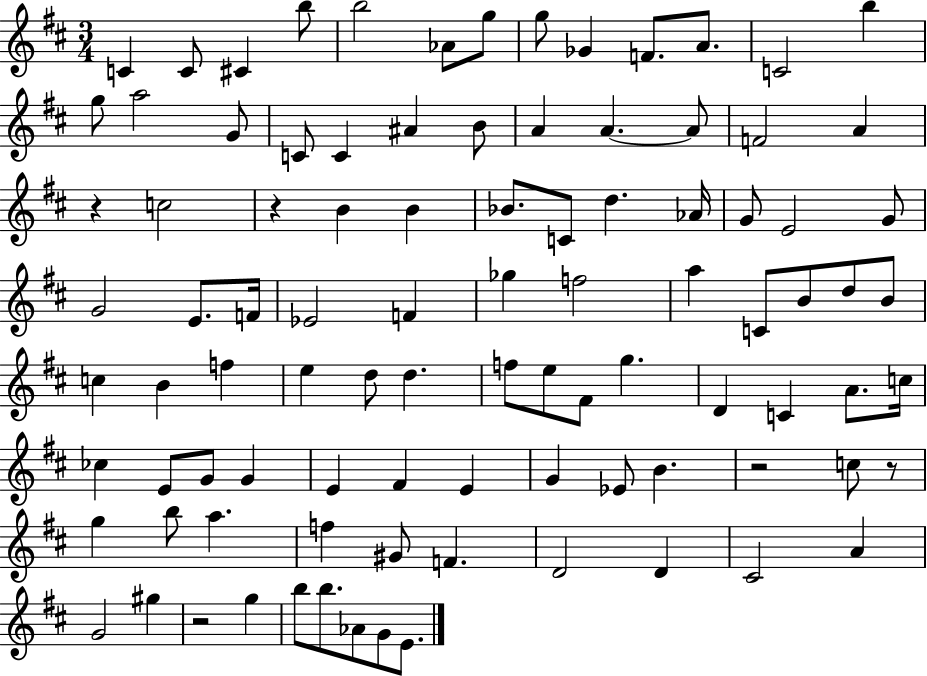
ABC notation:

X:1
T:
M:3/4
L:1/8
K:D
=C2 =C ^C2 b | b4 _A g | g _G2 =F3/2 A3/2 | =C4 b2 |
g a4 G | =C =C2 ^A2 B | A2 A3- A | =F4 A2 |
z2 =c4 | z2 B2 B2 | _B3/2 =C d3 _A/2 | G E4 G |
G4 E3/2 =F/2 | _E4 =F2 | _g2 =f4 | a2 =C B d B |
=c2 B2 =f2 | e2 d d3 | =f e ^F g3 | D2 =C2 A3/2 =c/2 |
_c2 E G G2 | E2 F2 E2 | G2 _E B3 | z4 =c z |
g2 b a3 | =f2 ^G =F3 | D4 D2 | C4 A2 |
G4 ^g2 | z4 g2 | b b3/2 _A G E3/2 |]